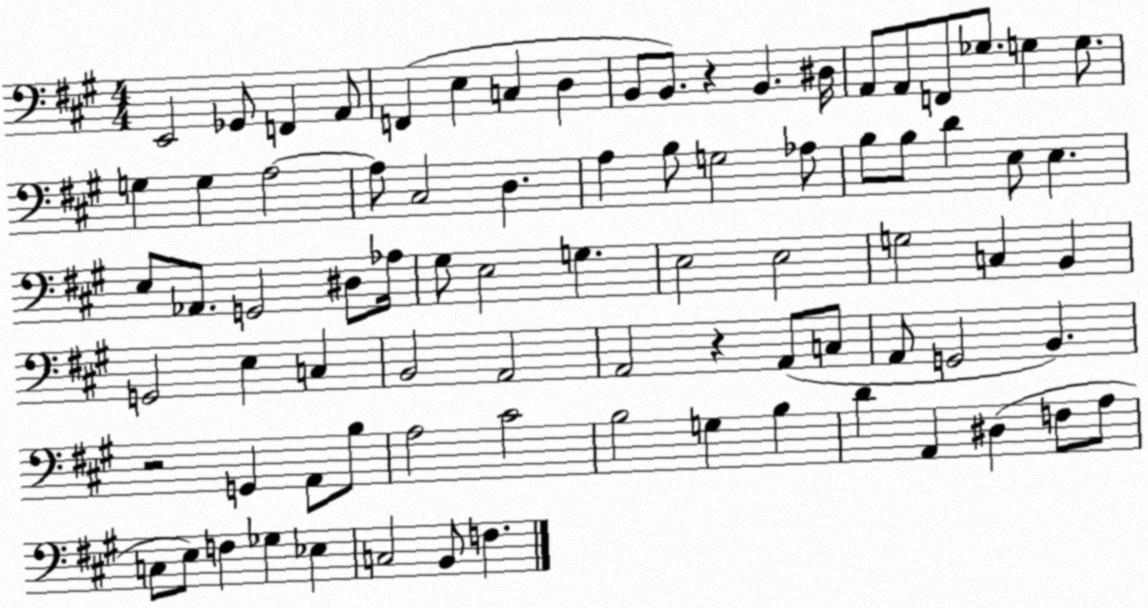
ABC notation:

X:1
T:
M:4/4
L:1/8
K:A clef=bass
E,,4 _G,, =F,,2 A,, | (=F,,2 E,2 =C,2 D,2 | B,, B,,3/2) z2 B,,3 ^D,/2 | A,, A,, =F,, _G,3/2 =G,2 =G,3/2 |
=G,2 =G,2 A,4- | A, C,4 D,3 | A,2 B, =G,4 _A, | B, B, D2 E, E,3 |
E, _A,,3/2 =G,,4 ^D, _A,/2 | G, E,4 =G,3 | E,4 E,4 | =G,4 =C,2 B,,2 |
=G,,4 E,2 =C,2 | B,,4 A,,4 | A,,4 z2 (A,, =C, | A,, =G,,4 B,,3) |
z4 =G,,2 A,, B, | A,4 C4 | B,4 =G,2 B,2 | D2 A,,2 (^D,2 =F, A, |
=C, E,) =F,2 _G,2 _E,2 | =C,4 B,, =F,3 |]